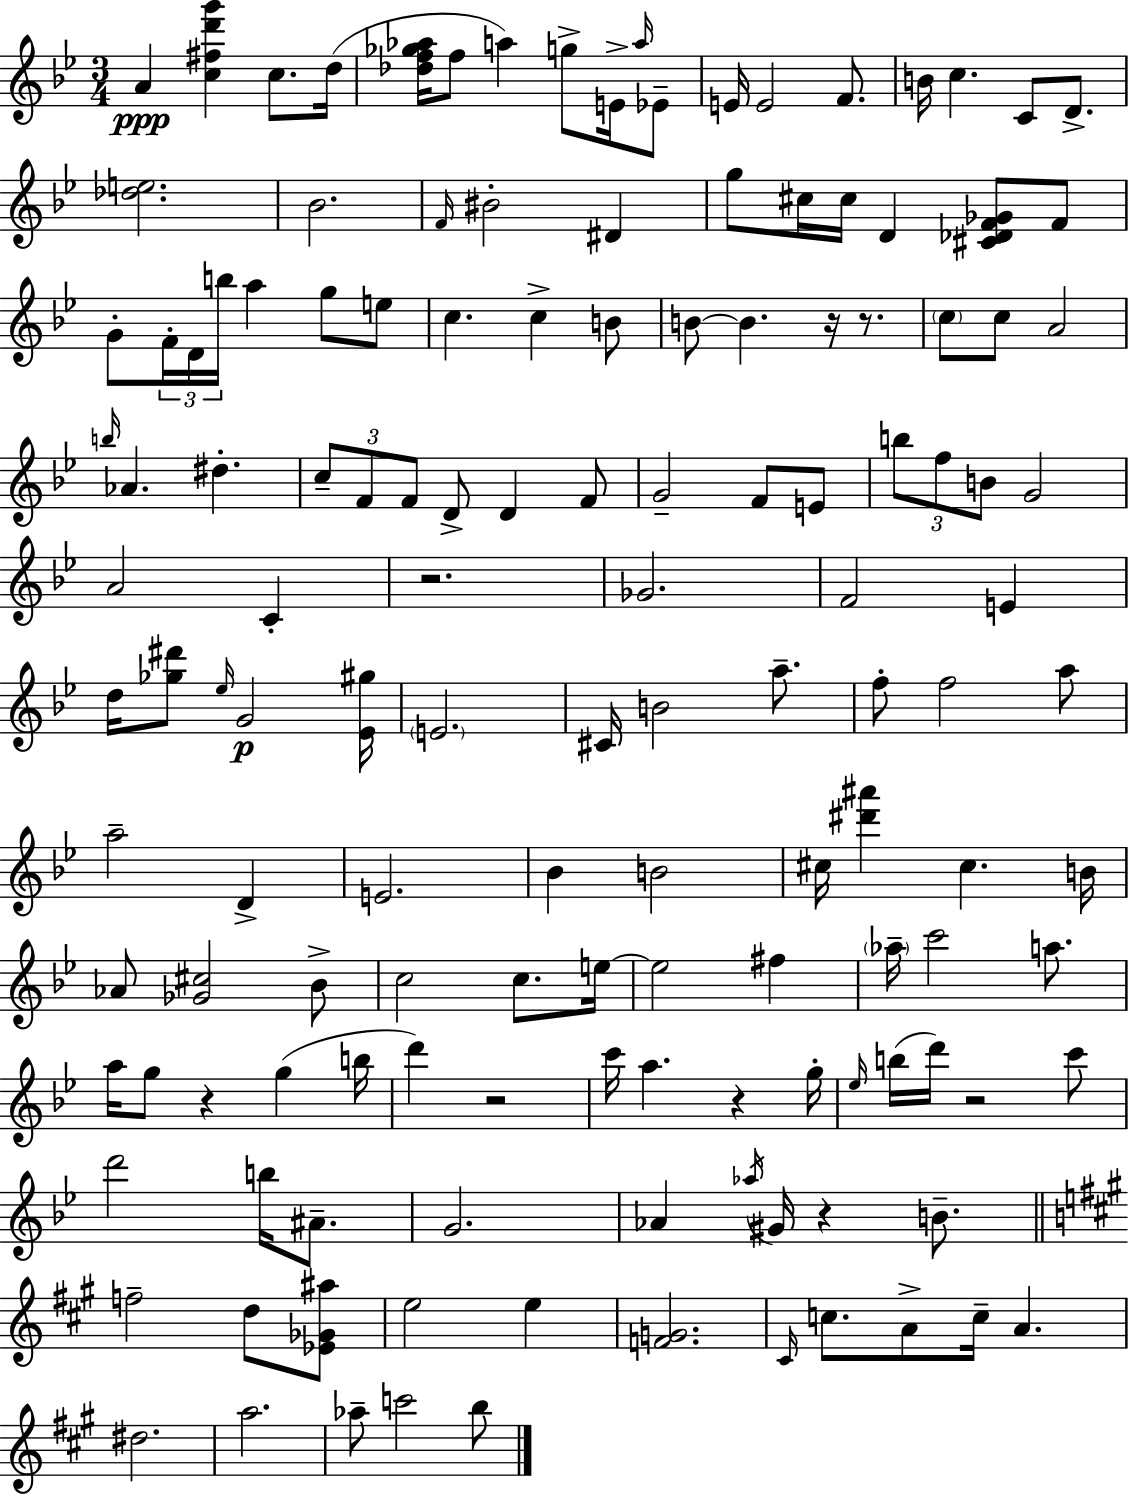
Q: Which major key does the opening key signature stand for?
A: Bb major